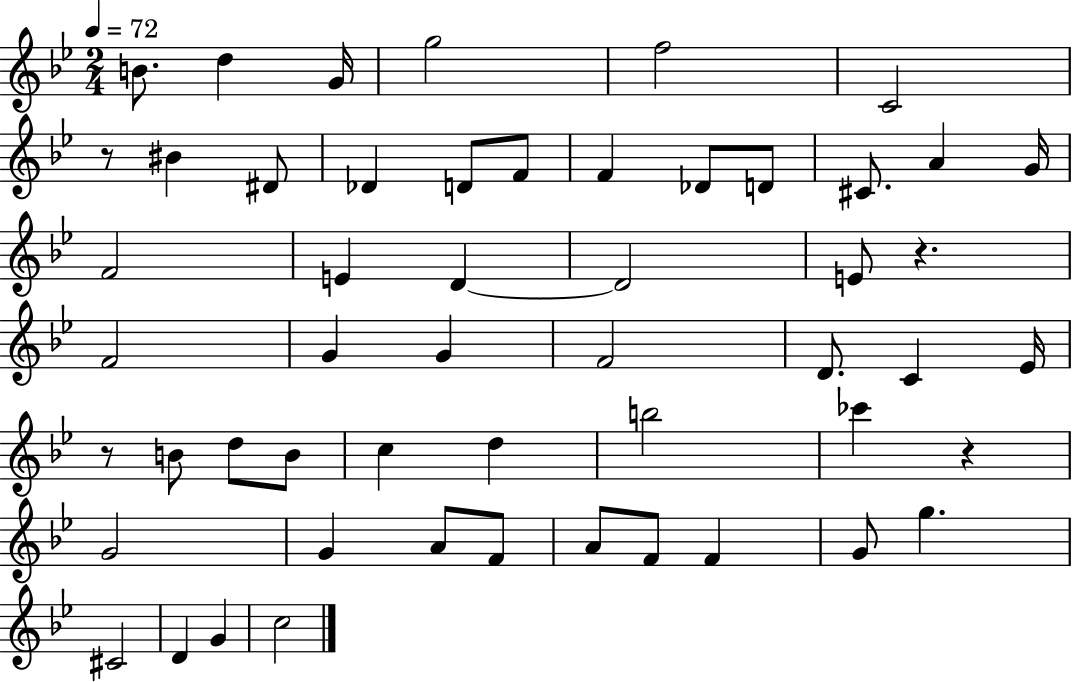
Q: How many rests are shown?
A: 4